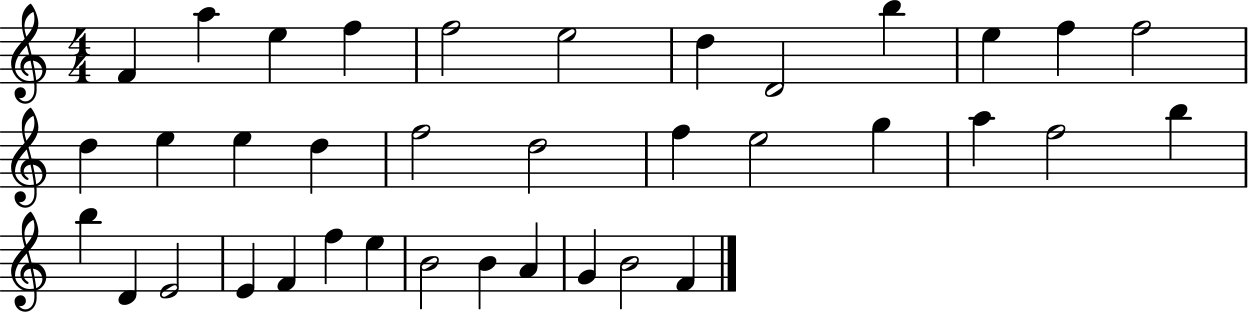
{
  \clef treble
  \numericTimeSignature
  \time 4/4
  \key c \major
  f'4 a''4 e''4 f''4 | f''2 e''2 | d''4 d'2 b''4 | e''4 f''4 f''2 | \break d''4 e''4 e''4 d''4 | f''2 d''2 | f''4 e''2 g''4 | a''4 f''2 b''4 | \break b''4 d'4 e'2 | e'4 f'4 f''4 e''4 | b'2 b'4 a'4 | g'4 b'2 f'4 | \break \bar "|."
}